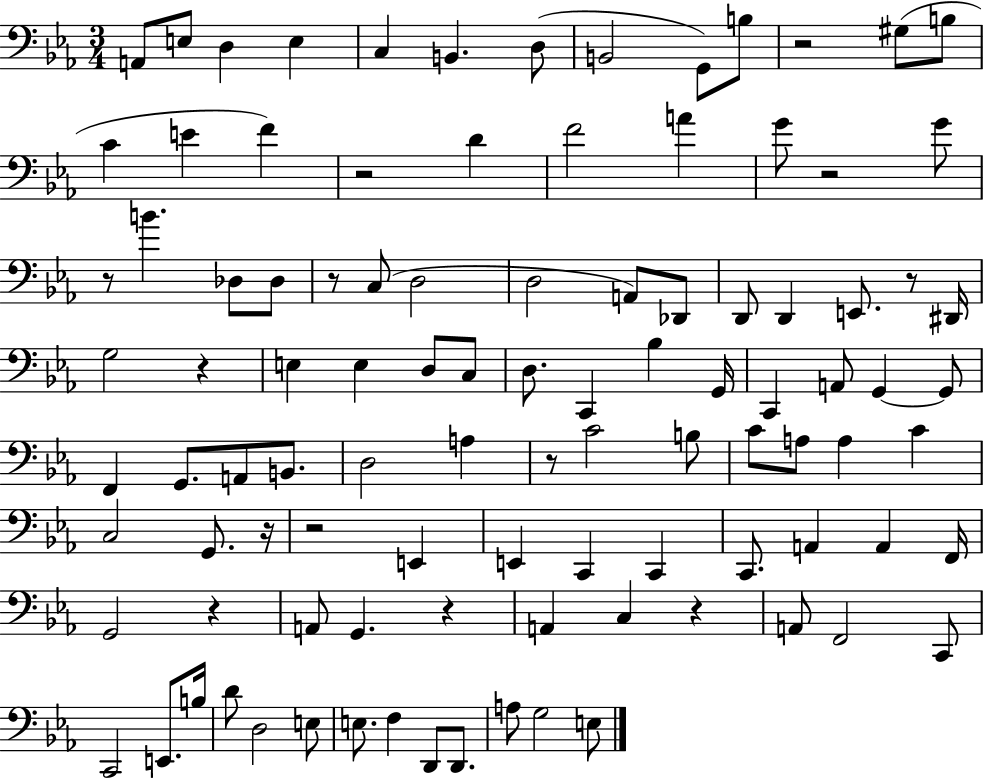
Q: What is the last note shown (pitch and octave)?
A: E3